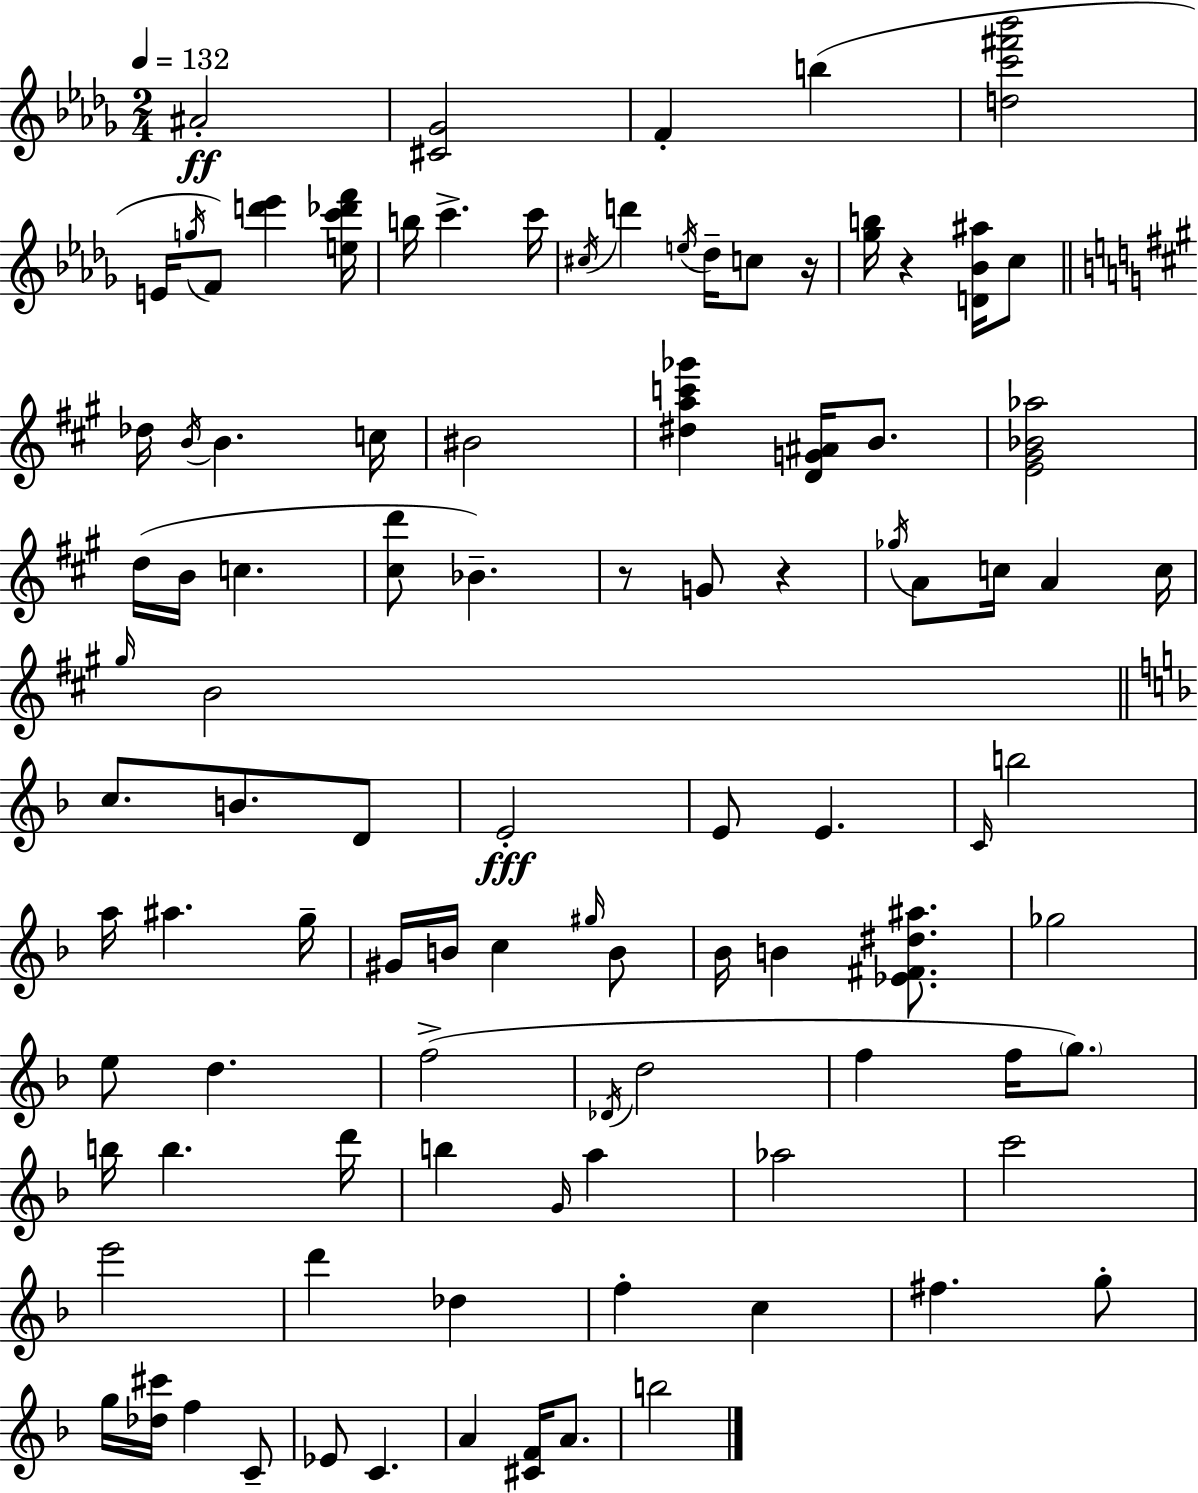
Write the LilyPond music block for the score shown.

{
  \clef treble
  \numericTimeSignature
  \time 2/4
  \key bes \minor
  \tempo 4 = 132
  ais'2-.\ff | <cis' ges'>2 | f'4-. b''4( | <d'' c''' fis''' bes'''>2 | \break e'16 \acciaccatura { g''16 } f'8) <d''' ees'''>4 <e'' c''' des''' f'''>16 | b''16 c'''4.-> c'''16 | \acciaccatura { cis''16 } d'''4 \acciaccatura { e''16 } des''16-- c''8 r16 | <ges'' b''>16 r4 <d' bes' ais''>16 c''8 | \break \bar "||" \break \key a \major des''16 \acciaccatura { b'16 } b'4. c''16 | bis'2 | <dis'' a'' c''' ges'''>4 <d' g' ais'>16 b'8. | <e' gis' bes' aes''>2 | \break d''16( b'16 c''4. | <cis'' d'''>8 bes'4.--) | r8 g'8 r4 | \acciaccatura { ges''16 } a'8 c''16 a'4 c''16 | \break \grace { gis''16 } b'2 | \bar "||" \break \key f \major c''8. b'8. d'8 | e'2-.\fff | e'8 e'4. | \grace { c'16 } b''2 | \break a''16 ais''4. g''16-- | gis'16 b'16 c''4 \grace { gis''16 } b'8 | bes'16 b'4 <ees' fis' dis'' ais''>8. | ges''2 | \break e''8 d''4. | f''2->( | \acciaccatura { des'16 } d''2 | f''4 f''16 \parenthesize g''8.) | \break b''16 b''4. d'''16 | b''4 \grace { g'16 } a''4 | aes''2 | c'''2 | \break e'''2 | d'''4 des''4 | f''4-. c''4 | fis''4. g''8-. | \break g''16 <des'' cis'''>16 f''4 c'8-- | ees'8 c'4. | a'4 <cis' f'>16 a'8. | b''2 | \break \bar "|."
}